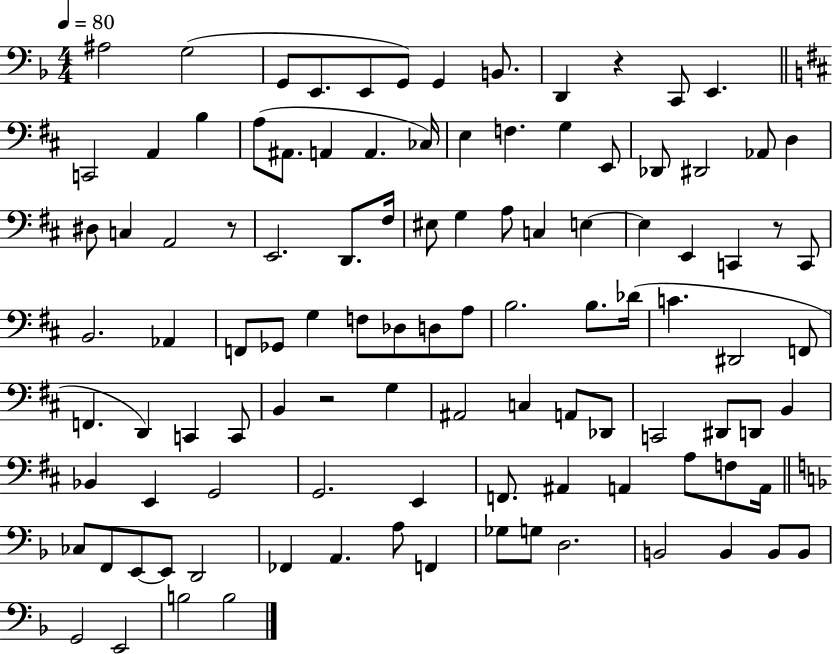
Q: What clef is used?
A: bass